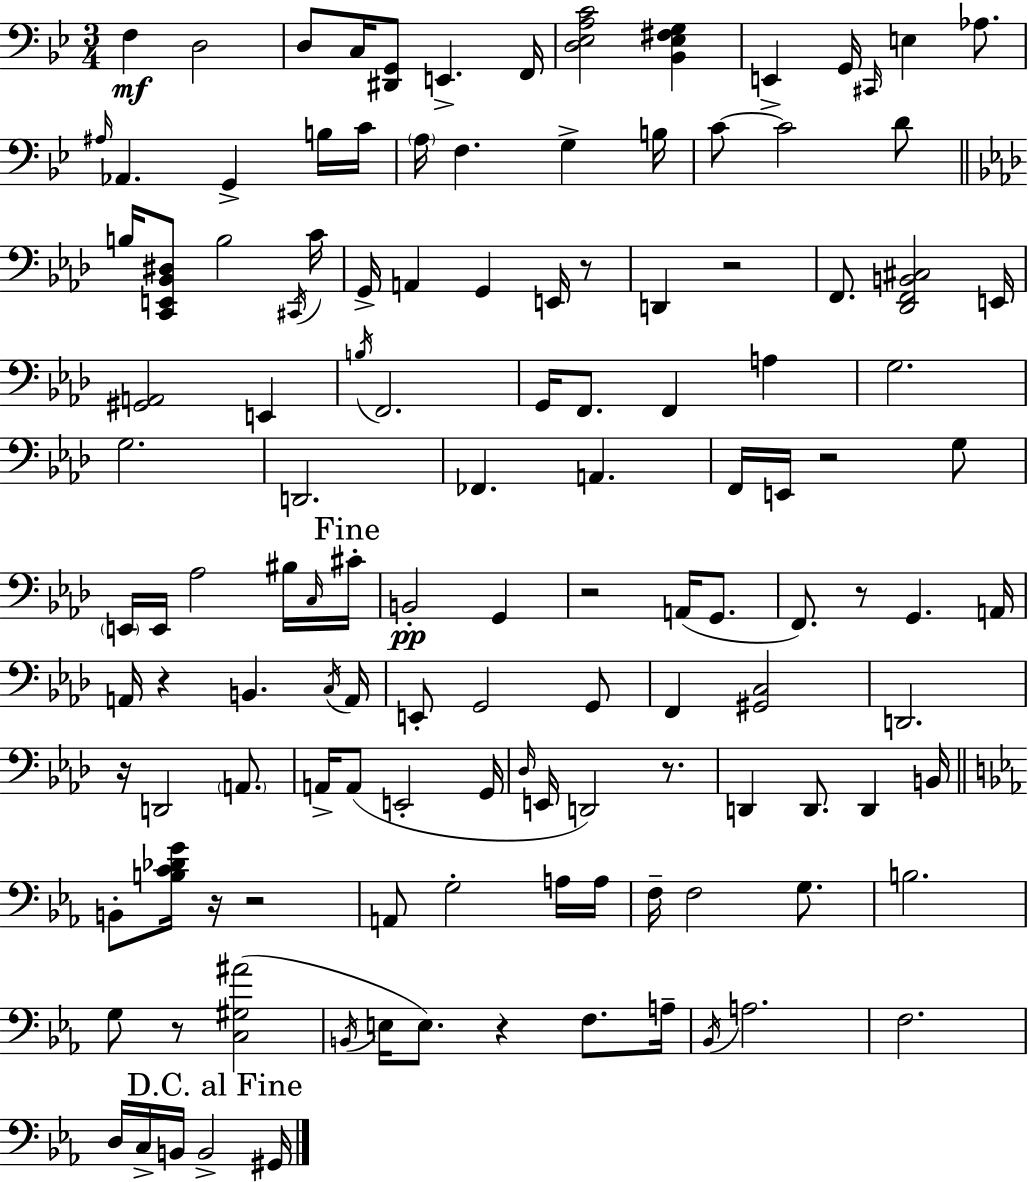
X:1
T:
M:3/4
L:1/8
K:Gm clef=bass
!mf!F,2 D,4 | D, C,/2 [^D,,G,,] !accent!=E,,3 F,,/2 | [D,E,A,C]4 [B,,E,^F,G,]2 | !accent!=E,,2 G,,/2 {^C,,/2} =E,2 _A,3/2 |
{^A,/2} _A,,3 !accent!G,,2 =B,/2 C/2 | A,/2 F,3 !accent!G,2 =B,/2 | C- C4 D ||
K:Ab clef=bass
=B,/2 [C,,=E,,_B,,^D,] =B,4 {/^C,,/2} =C/2 | !accent!G,,/2 =A,,2 G,,2 =E,,/2 z | =D,,2 z4 | F,,3/2 [D,,F,,=B,,^C,]4 =E,,/2 |
[^G,,=A,,]4 =E,,2 | {/=B,/2} F,,6 | G,,/2 F,,3/2 F,,2 =A,2 | G,6 |
G,6 | =D,,6 | _F,,3 =A,,3 | F,,/2 =E,,/2 z4 G, |
=E,,/2 =E,,/2 A,4 ^B,/2 {C,/2} .^C/2 "^Fine"| !pp!.=B,,4 G,,2 | z4 (=A,,/2 G,,3/2 | F,,3/2) z G,,3 =A,,/2 |
=A,,/2 z2 =B,,3 {/C,/2} =A,,/2 | .=E,, G,,4 G,, | F,,2 [^G,,C,]4 | =D,,6 |
z/2 =D,,4 =A,,3/2 | !accent!=A,,/2 (=A,, .=E,,4 G,,/2 | {D,/2} =E,,/2 =D,,4) z3/2 | =D,,2 =D,,3/2 =D,,2 =B,,/2 ||
K:Eb clef=bass
.=B,, [=B,C_DG]/2 z/2 z4 | =A,, .G,4 =A,/2 =A,/2 | !tenuto!F,/2 F,4 G,3/2 | =B,6 |
G, z ([C,^G,^A]4 | {/=B,,/2} =E,/2 =E,3/2) z2 F,3/2 !tenuto!=A,/2 | {/B,,/2} =A,6 | F,6 |
D,/2 !accent!C,/2 =B,,/2 !accent!=B,,4 ^G,,/2 "^D.C. al Fine"|]